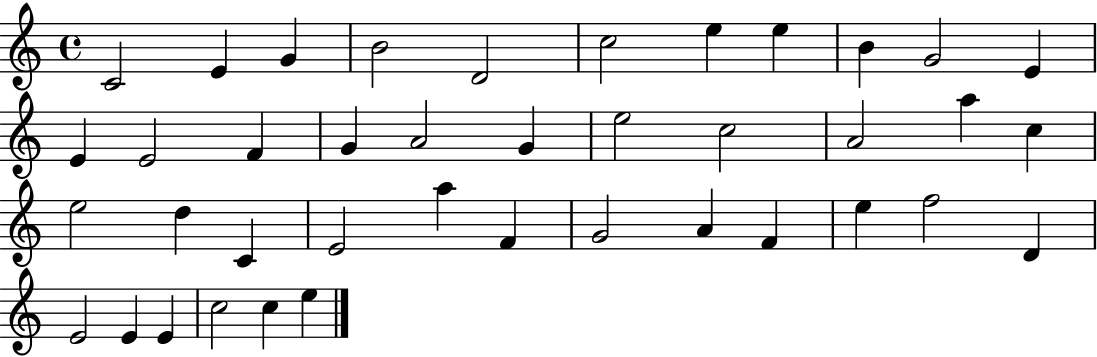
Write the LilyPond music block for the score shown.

{
  \clef treble
  \time 4/4
  \defaultTimeSignature
  \key c \major
  c'2 e'4 g'4 | b'2 d'2 | c''2 e''4 e''4 | b'4 g'2 e'4 | \break e'4 e'2 f'4 | g'4 a'2 g'4 | e''2 c''2 | a'2 a''4 c''4 | \break e''2 d''4 c'4 | e'2 a''4 f'4 | g'2 a'4 f'4 | e''4 f''2 d'4 | \break e'2 e'4 e'4 | c''2 c''4 e''4 | \bar "|."
}